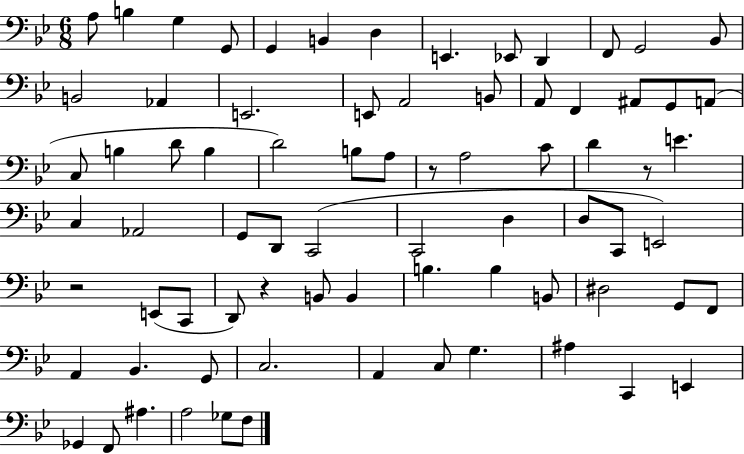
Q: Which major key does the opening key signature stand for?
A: Bb major